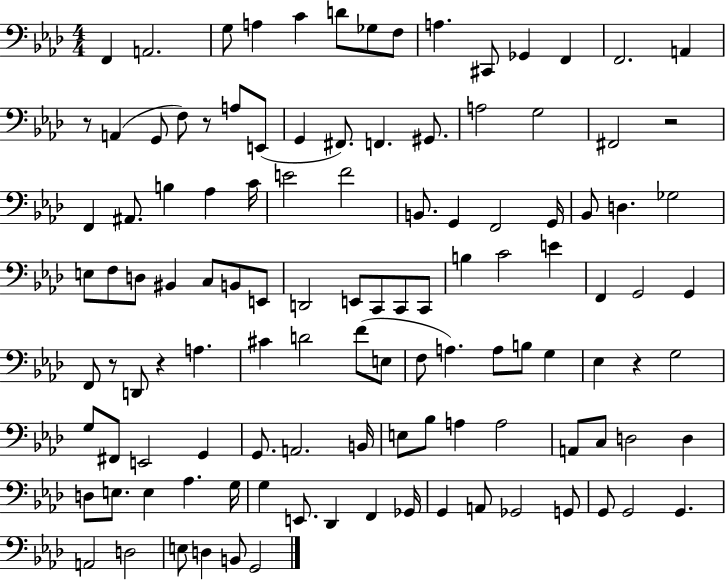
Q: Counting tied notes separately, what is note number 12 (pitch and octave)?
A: F2